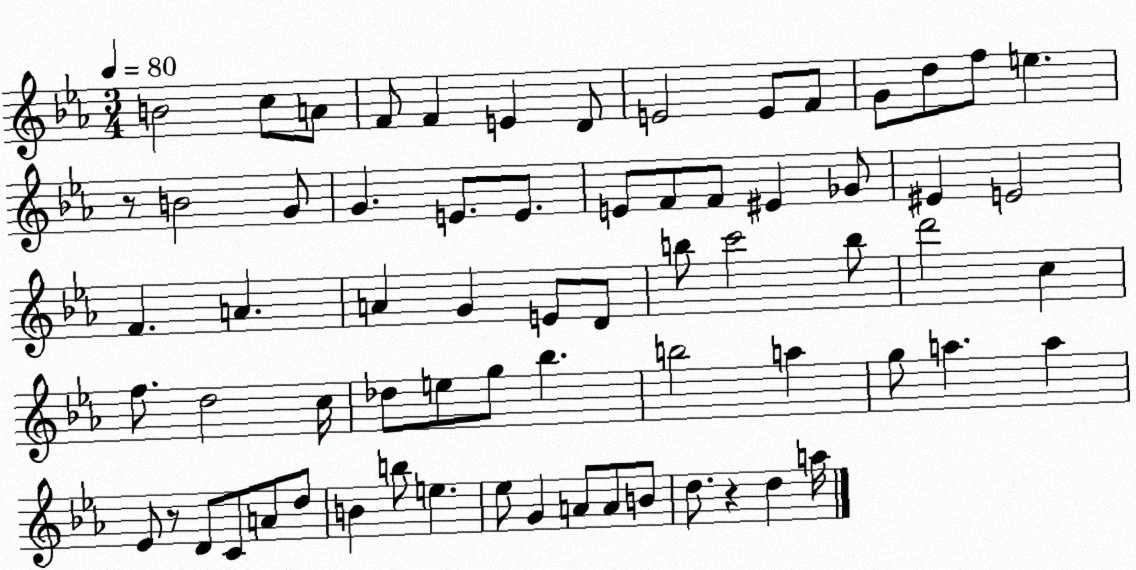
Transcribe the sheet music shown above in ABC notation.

X:1
T:
M:3/4
L:1/8
Q:1/4=80
K:Eb
=B4 c =A | F F2 =E2 D | =E4 =E F | G d f =e3 |
z =B4 G | G3 =E3/2 =E3/2 | =E F F ^E2 _G | ^E2 =E4 |
F3 =A3 | =A2 G2 =E D | =b c'4 =b | d'4 c2 |
f3/2 d4 c/2 | _d =e g b3 | =b4 =a2 | g =a3 =a2 |
E z D C =A d | =B2 =b =e3 | e G2 =A =A =B | d3/2 z2 d2 =a/2 |]